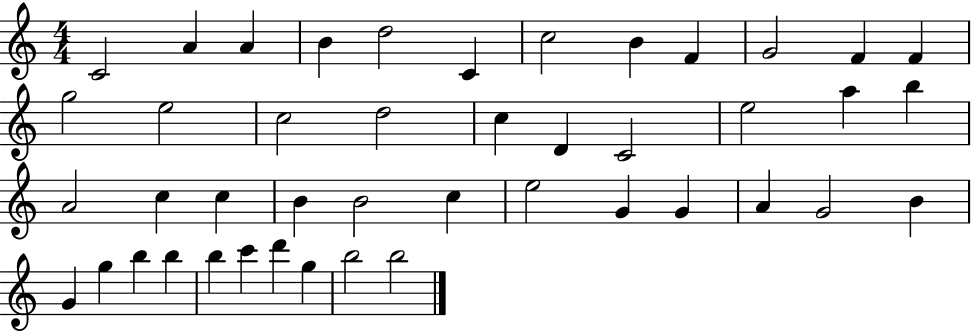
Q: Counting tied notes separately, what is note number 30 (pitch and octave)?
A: G4